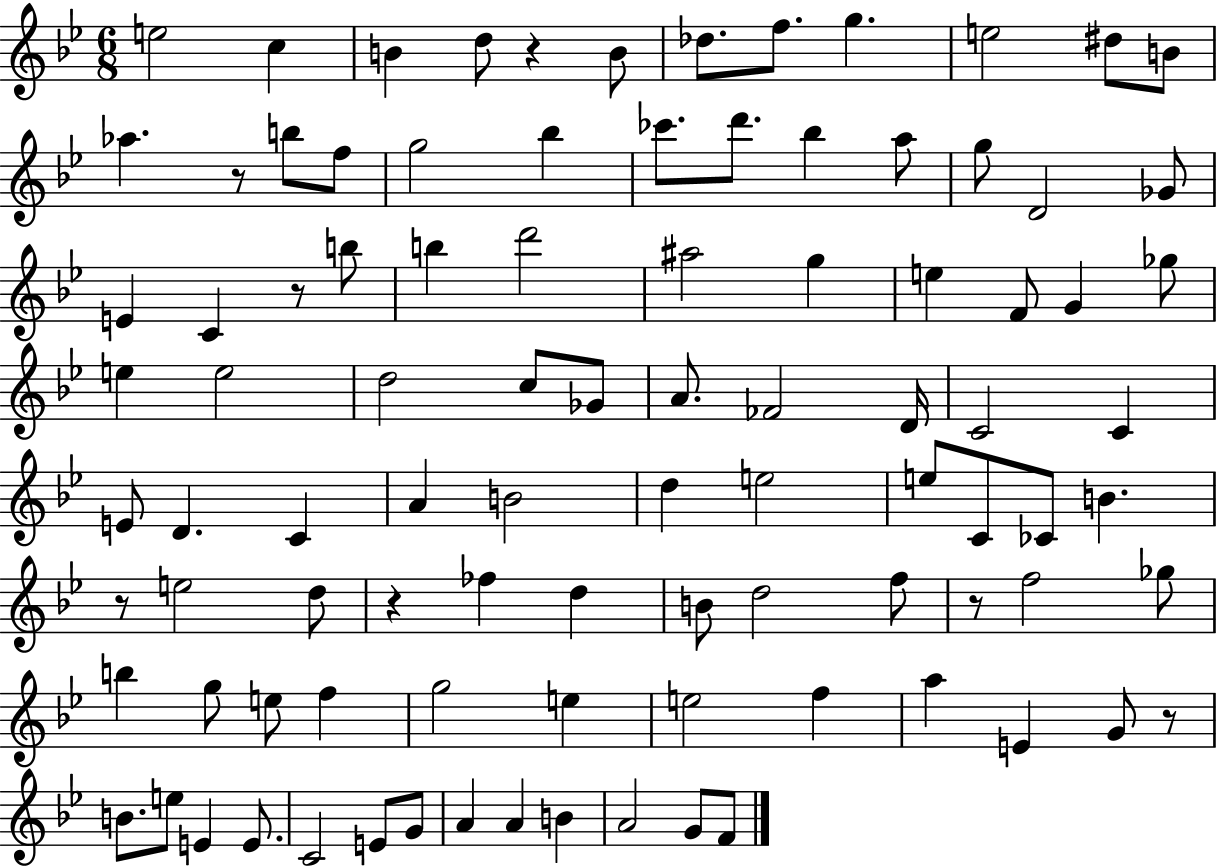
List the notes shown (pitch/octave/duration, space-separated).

E5/h C5/q B4/q D5/e R/q B4/e Db5/e. F5/e. G5/q. E5/h D#5/e B4/e Ab5/q. R/e B5/e F5/e G5/h Bb5/q Cb6/e. D6/e. Bb5/q A5/e G5/e D4/h Gb4/e E4/q C4/q R/e B5/e B5/q D6/h A#5/h G5/q E5/q F4/e G4/q Gb5/e E5/q E5/h D5/h C5/e Gb4/e A4/e. Fb4/h D4/s C4/h C4/q E4/e D4/q. C4/q A4/q B4/h D5/q E5/h E5/e C4/e Cb4/e B4/q. R/e E5/h D5/e R/q Fb5/q D5/q B4/e D5/h F5/e R/e F5/h Gb5/e B5/q G5/e E5/e F5/q G5/h E5/q E5/h F5/q A5/q E4/q G4/e R/e B4/e. E5/e E4/q E4/e. C4/h E4/e G4/e A4/q A4/q B4/q A4/h G4/e F4/e